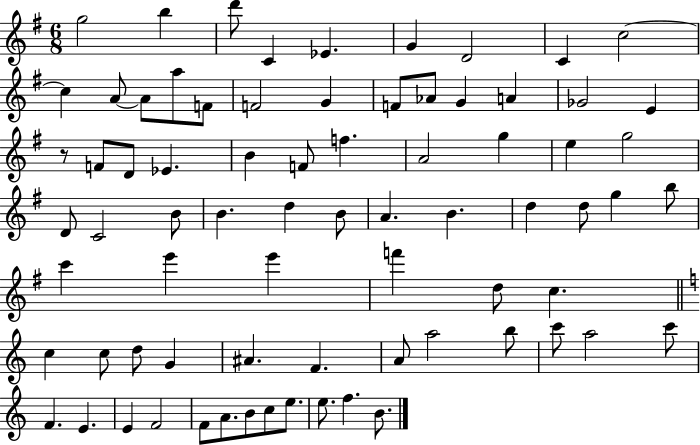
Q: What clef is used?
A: treble